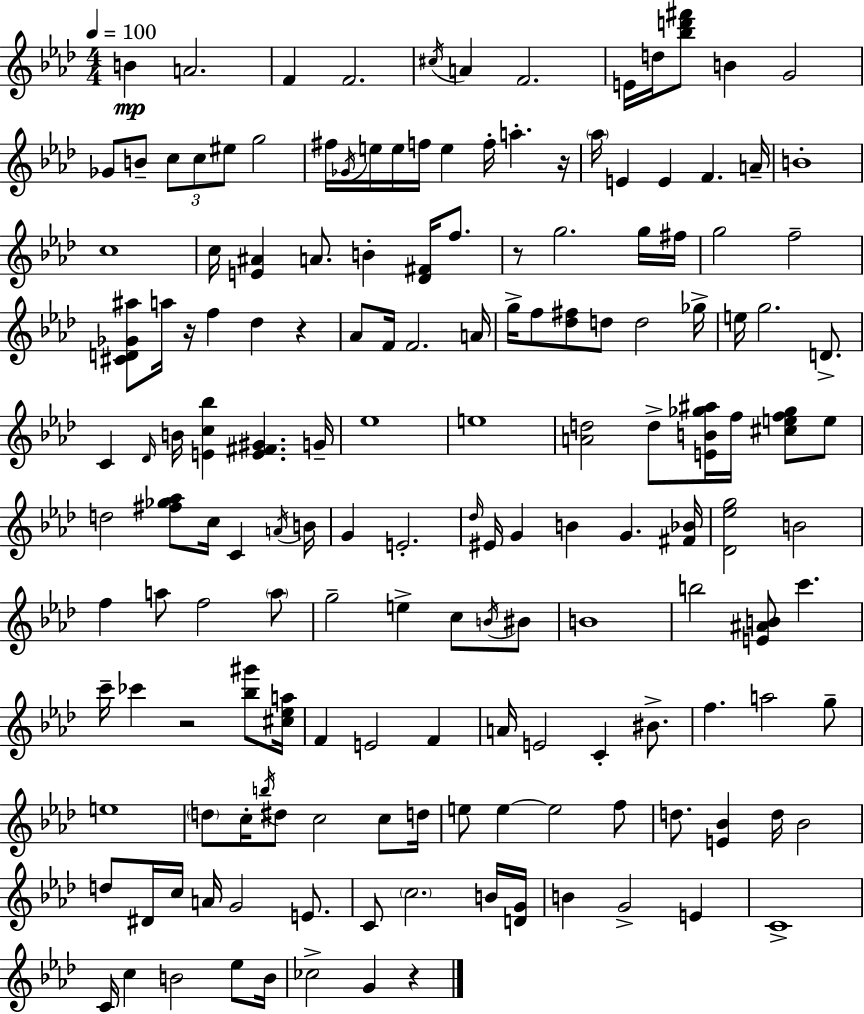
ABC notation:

X:1
T:
M:4/4
L:1/8
Q:1/4=100
K:Ab
!mp!=B2 =A6 | F2 F6 | {/^c/2} =A2 F6 | =E/2 =d/2 [b=d'^f'] =B2 G4 |
_G !tenuto!=B (3c c ^e =g4 | ^f/2 {/_G/2} =e/2 =e/2 =f/2 =e2 .=f/2 .=a3 z/2 | a/2 =E2 =E2 F3 !tenuto!=A/2 | .=B8 |
c8 | c/2 [=E^A]2 =A3/2 .=B2 [D^F]/2 =f3/2 | z g6 g/2 ^f/2 | g4 !tenuto!f4 |
[^C=D_G^a] =a/2 z/2 f2 _d2 z2 | A F/2 F6 =A/2 | !accent!g/2 f [d^f] =d =d4 !accent!_g/2 | =e/2 g6 !accent!=D3/2 |
C2 {D/2} =B/2 [=Ec_b]2 [=E^F^G]3 !tenuto!=G/2 | e8 | =e8 | [=A=d]4 !accent!=d [=E=B_g^a]/2 f/2 [^c=ef_g] =e |
=d4 [^f_ga] c/2 C2 {/=A/2} =B/2 | G2 .=E6 | {d/2} ^E/2 G2 =B2 G3 [^F_B]/2 | [Deg]4 =B4 |
f2 =a f4 =a | !tenuto!g4 !accent!=e2 c {/=B/2} ^B | =B8 | =b4 [=E^A=B] c'3 |
!tenuto!c'/2 _c'2 z4 [b^g'] [^ce=a]/2 | F2 =E4 F2 | =A/2 =E4 .C2 !accent!^B3/2 | f3 =a4 !tenuto!g |
=e8 | =d .c/2 {/=b/2} ^d c4 c =d/2 | =e =e2- =e4 f | =d3/2 [=EB]2 =d/2 B4 |
=d ^D/2 c/2 =A/2 G4 =E3/2 | C c6 =B/2 [=DG]/2 | =B2 !accent!G4 =E2 | !accent!C8 |
C/2 c2 =B4 e =B/2 | !accent!_c4 G2 z2 |]